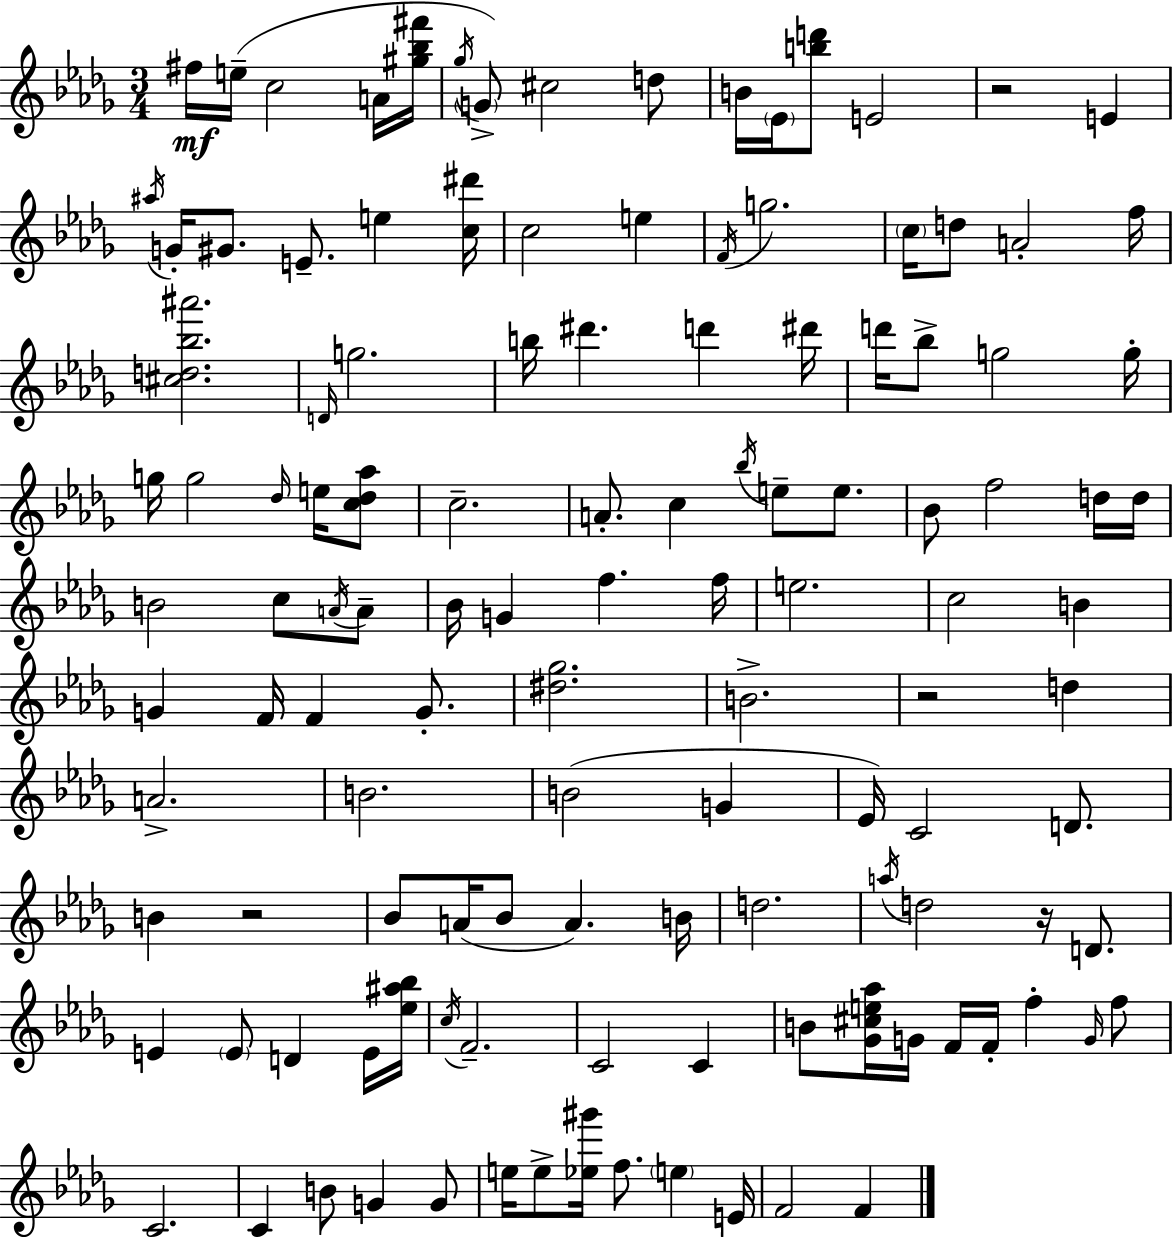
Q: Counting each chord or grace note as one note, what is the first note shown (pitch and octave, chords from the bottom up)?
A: F#5